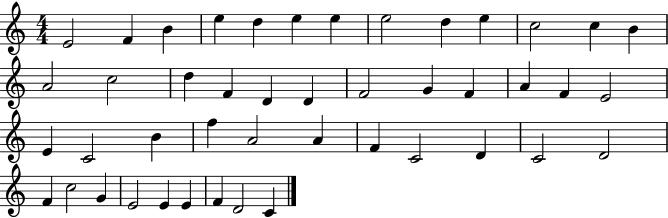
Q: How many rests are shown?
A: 0